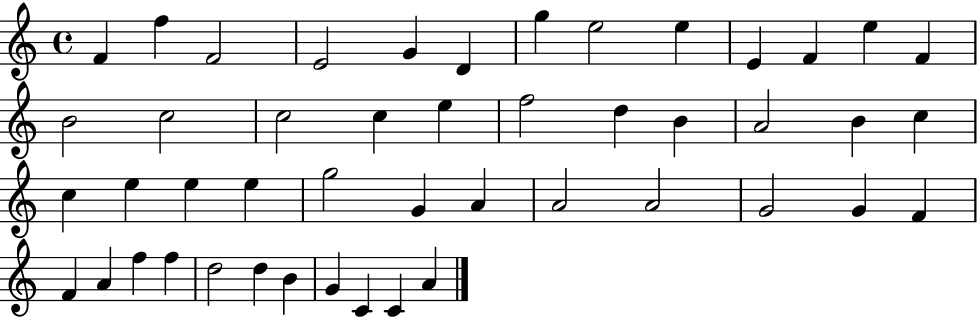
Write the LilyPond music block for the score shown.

{
  \clef treble
  \time 4/4
  \defaultTimeSignature
  \key c \major
  f'4 f''4 f'2 | e'2 g'4 d'4 | g''4 e''2 e''4 | e'4 f'4 e''4 f'4 | \break b'2 c''2 | c''2 c''4 e''4 | f''2 d''4 b'4 | a'2 b'4 c''4 | \break c''4 e''4 e''4 e''4 | g''2 g'4 a'4 | a'2 a'2 | g'2 g'4 f'4 | \break f'4 a'4 f''4 f''4 | d''2 d''4 b'4 | g'4 c'4 c'4 a'4 | \bar "|."
}